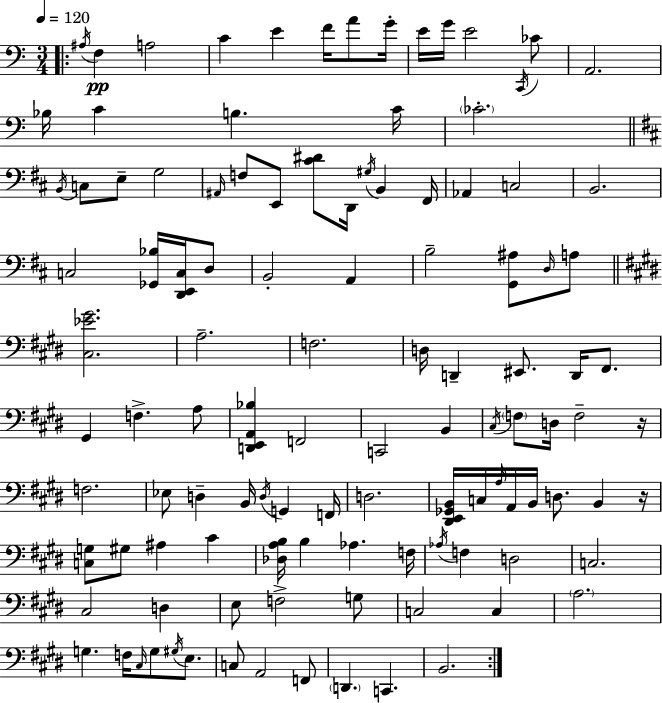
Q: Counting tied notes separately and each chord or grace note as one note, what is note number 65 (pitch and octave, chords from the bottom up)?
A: Eb3